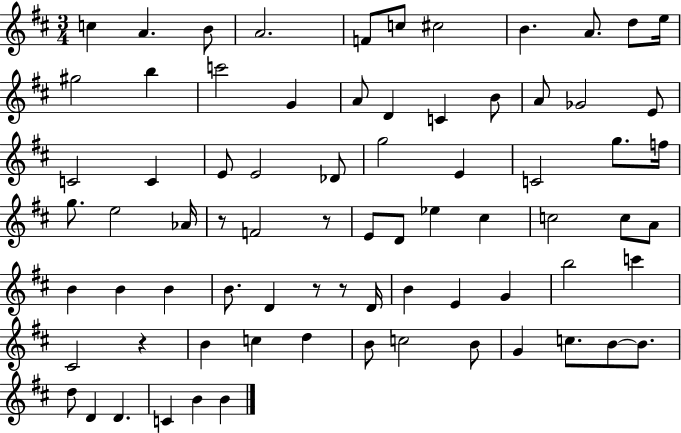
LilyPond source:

{
  \clef treble
  \numericTimeSignature
  \time 3/4
  \key d \major
  c''4 a'4. b'8 | a'2. | f'8 c''8 cis''2 | b'4. a'8. d''8 e''16 | \break gis''2 b''4 | c'''2 g'4 | a'8 d'4 c'4 b'8 | a'8 ges'2 e'8 | \break c'2 c'4 | e'8 e'2 des'8 | g''2 e'4 | c'2 g''8. f''16 | \break g''8. e''2 aes'16 | r8 f'2 r8 | e'8 d'8 ees''4 cis''4 | c''2 c''8 a'8 | \break b'4 b'4 b'4 | b'8. d'4 r8 r8 d'16 | b'4 e'4 g'4 | b''2 c'''4 | \break cis'2 r4 | b'4 c''4 d''4 | b'8 c''2 b'8 | g'4 c''8. b'8~ b'8. | \break d''8 d'4 d'4. | c'4 b'4 b'4 | \bar "|."
}